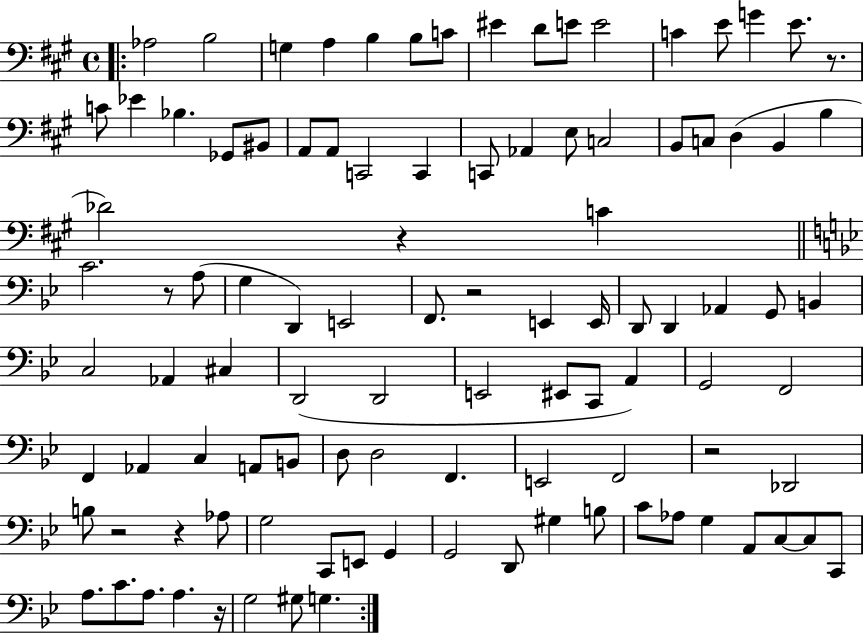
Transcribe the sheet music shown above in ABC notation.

X:1
T:
M:C
L:1/8
K:A clef=bass
|: _A,4 B,4 | =G,2 A,2 B,2 B, =C | ^E2 D =E =E4 | =C2 E =G2 E3/2 z3/2 |
=C _E2 _B,3 _G,, ^B,, | A,, A,, =C,,4 =C,,2 | =C,, _A,,2 E, =C,4 | B,, =C, (D,2 B,,2 B,2 |
_D4) z2 =C2 ||
K:Gm clef=bass
C6 z (A, | G,2 D,,2) =E,,4 | F,,3/2 z4 =E,,2 =E,,/2 | D,, D,,2 _A,,2 G,, =B,,2 |
C,4 _A,,2 ^C,2 | (D,,4 D,,4 | =E,,4 ^E,, C,, A,,2) | G,,4 F,,4 |
F,,2 _A,,2 C,2 =A,, =B,, | D, D,4 F,,3 | =E,,4 F,,4 | z4 _D,,4 |
=B, z4 z2 _A, | G,4 C,, =E,, G,,2 | G,,4 D,, ^G,2 =B, | C _A, G,2 =A,, C,- C, C,, |
A,3/2 C3/2 A,3/2 A,3 z/2 | G,4 ^G, =G,3 :|